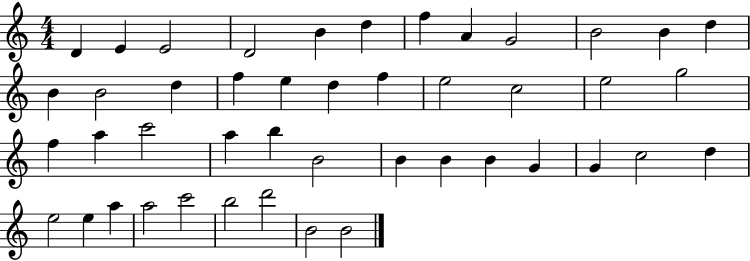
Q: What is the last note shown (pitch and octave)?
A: B4